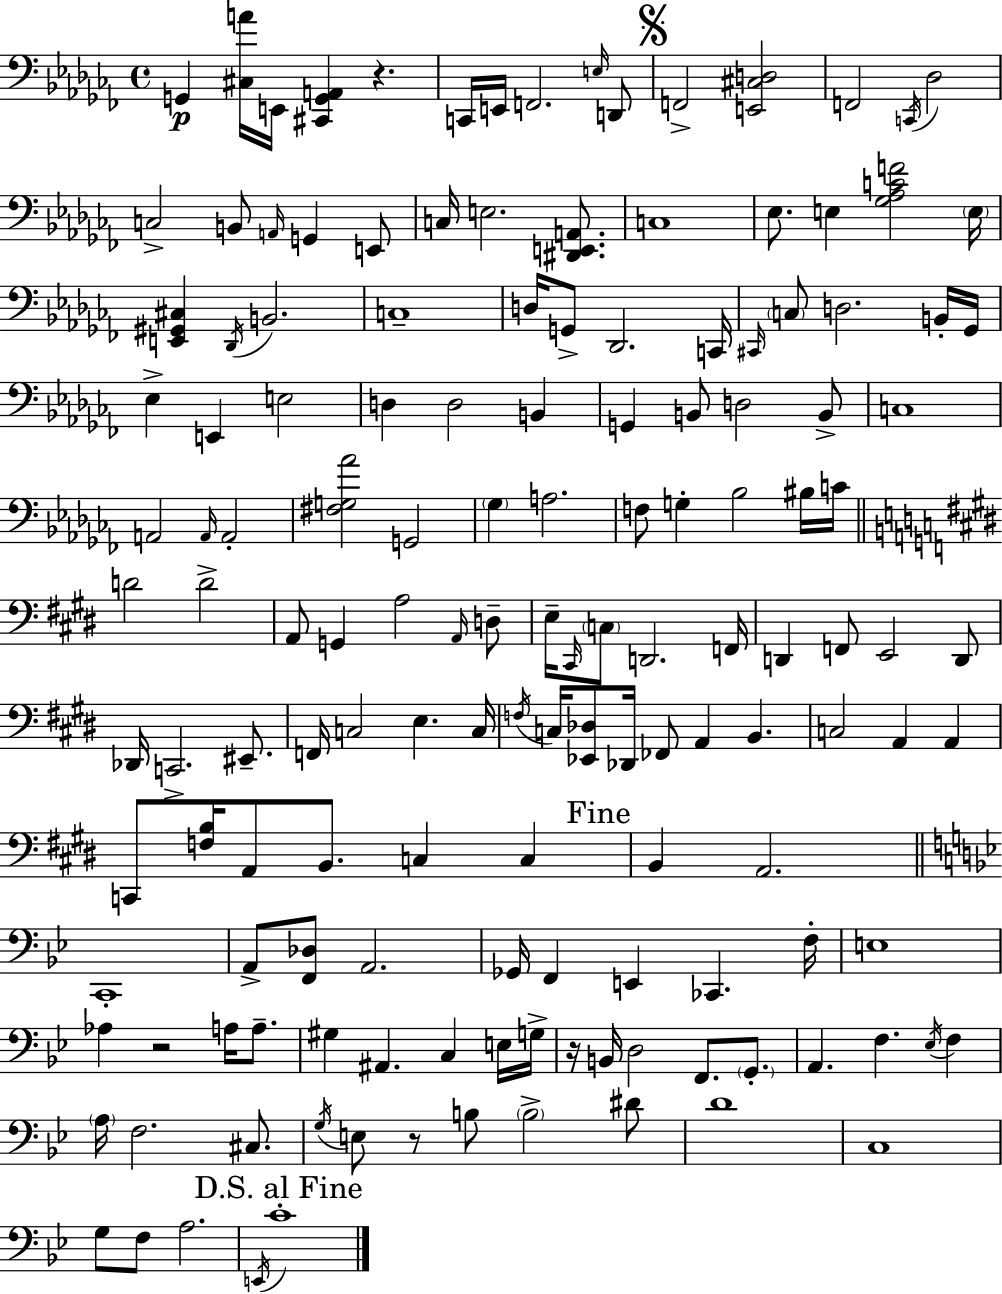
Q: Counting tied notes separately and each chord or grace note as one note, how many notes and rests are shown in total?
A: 149